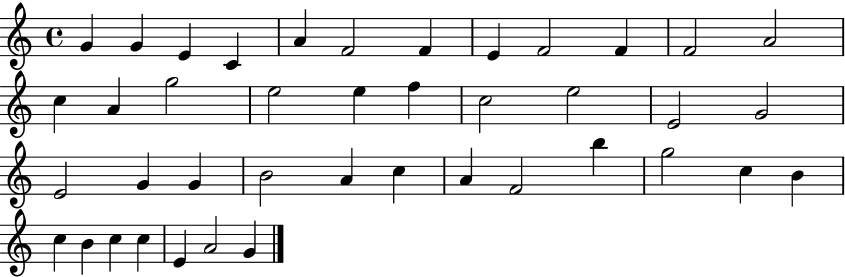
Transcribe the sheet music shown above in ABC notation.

X:1
T:
M:C
L:1/8
K:C
G2 G2 E2 C2 | A2 F4 F2 | E2 F4 F2 | F4 A4 |
c2 A2 g4 | e4 e2 f2 | c4 e4 | E4 G4 |
E4 G2 G2 | B4 A2 c2 | A2 F4 b2 | g4 c2 B2 |
c2 B2 c2 c2 | E2 A4 G2 |]